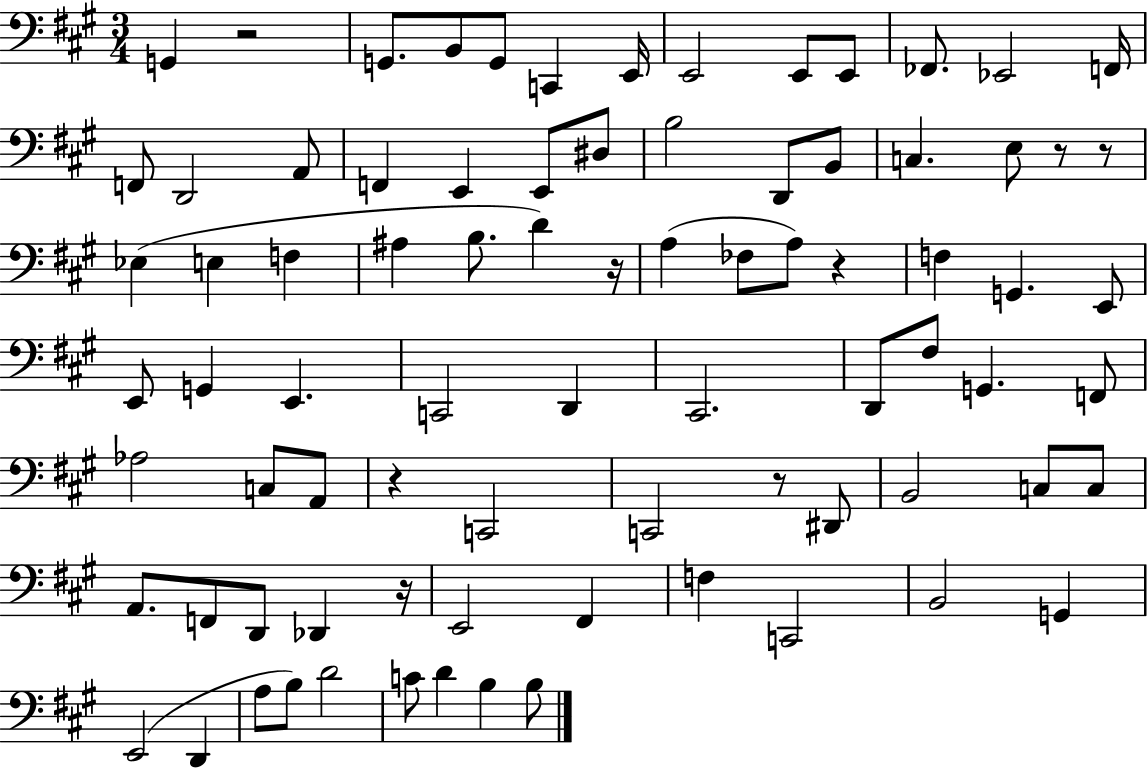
G2/q R/h G2/e. B2/e G2/e C2/q E2/s E2/h E2/e E2/e Fb2/e. Eb2/h F2/s F2/e D2/h A2/e F2/q E2/q E2/e D#3/e B3/h D2/e B2/e C3/q. E3/e R/e R/e Eb3/q E3/q F3/q A#3/q B3/e. D4/q R/s A3/q Fb3/e A3/e R/q F3/q G2/q. E2/e E2/e G2/q E2/q. C2/h D2/q C#2/h. D2/e F#3/e G2/q. F2/e Ab3/h C3/e A2/e R/q C2/h C2/h R/e D#2/e B2/h C3/e C3/e A2/e. F2/e D2/e Db2/q R/s E2/h F#2/q F3/q C2/h B2/h G2/q E2/h D2/q A3/e B3/e D4/h C4/e D4/q B3/q B3/e